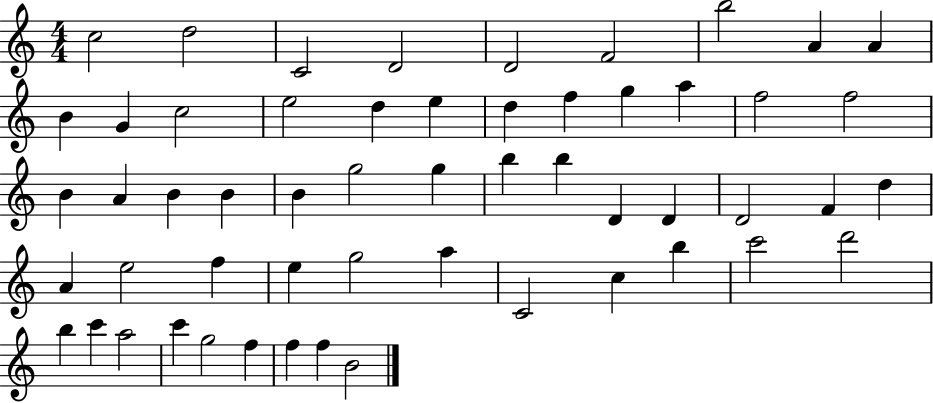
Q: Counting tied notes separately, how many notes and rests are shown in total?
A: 55